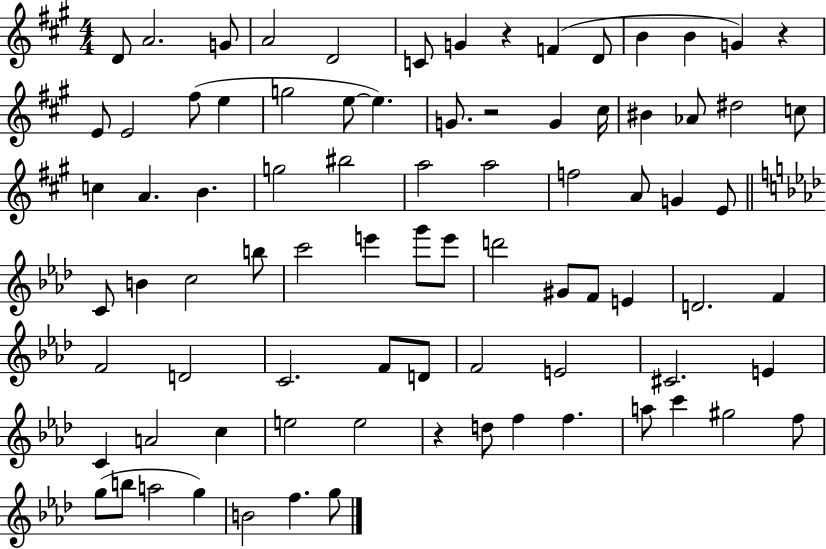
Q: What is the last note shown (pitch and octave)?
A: G5